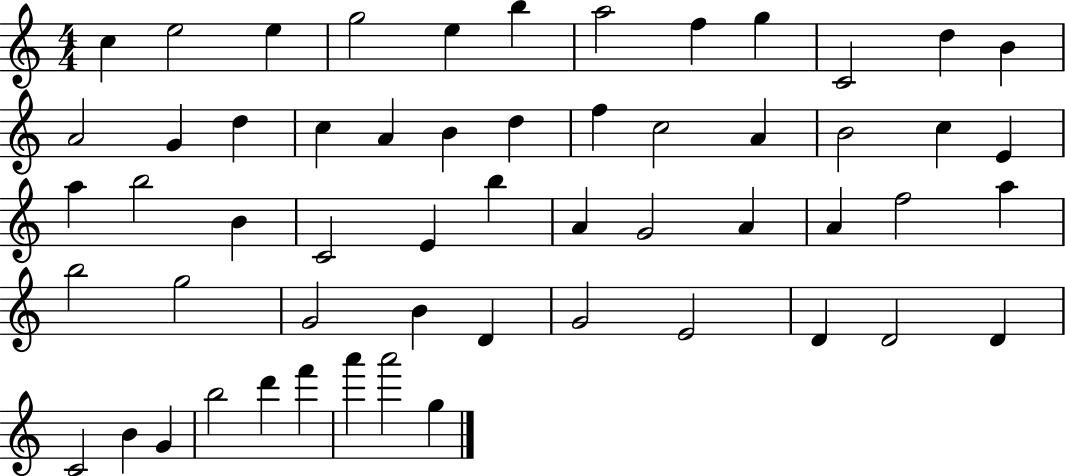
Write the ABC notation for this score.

X:1
T:
M:4/4
L:1/8
K:C
c2 e4 e2 | g4 e2 b2 | a4 f2 g2 | C4 d2 B2 |
A4 G2 d2 | c2 A2 B2 d2 | f2 c4 A2 | B4 c2 E2 |
a2 b4 B2 | C4 E2 b2 | A2 G4 A2 | A2 f4 a2 |
b4 g4 | G4 B2 D2 | G4 E4 | D2 D4 D2 |
C4 B2 G2 | b4 d'2 f'2 | a'2 a'4 g2 |]